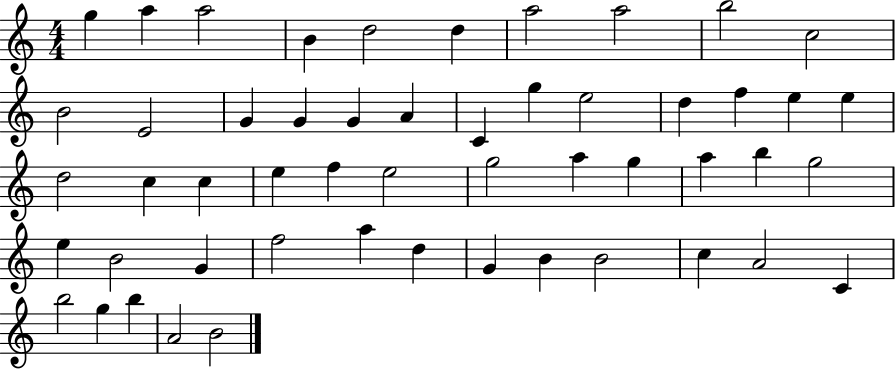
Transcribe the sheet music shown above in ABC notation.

X:1
T:
M:4/4
L:1/8
K:C
g2 a2 a4 | B2 d4 d2 | a4 a4 | b4 c4 |
B4 E4 | G2 G2 G2 A2 | C2 g2 e4 | d2 f2 e2 e2 |
d4 c2 c2 | e2 f2 e4 | g4 a2 g2 | a2 b2 g4 |
e2 B4 G2 | f4 a2 d2 | G2 B2 B4 | c2 A4 C2 |
b4 g2 b2 | A4 B4 |]